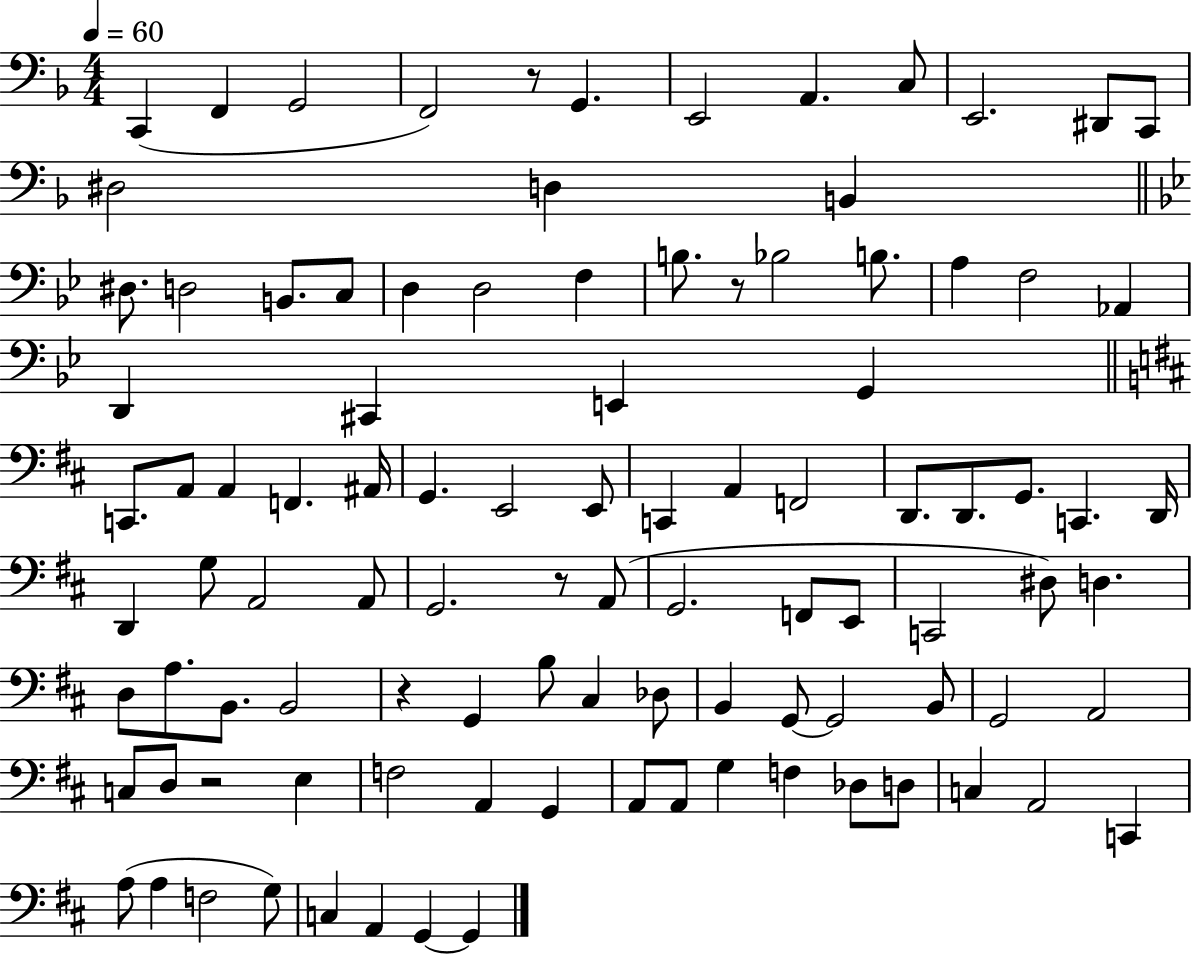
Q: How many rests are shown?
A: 5